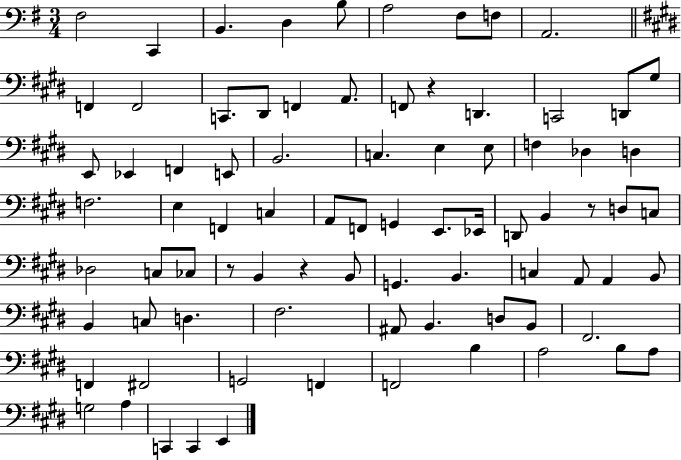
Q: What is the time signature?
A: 3/4